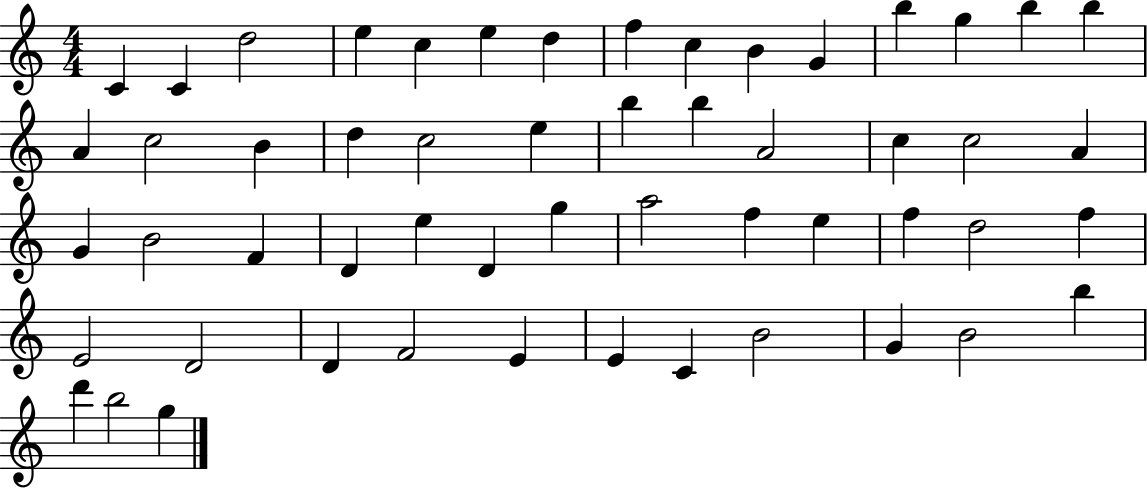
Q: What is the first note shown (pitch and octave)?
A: C4